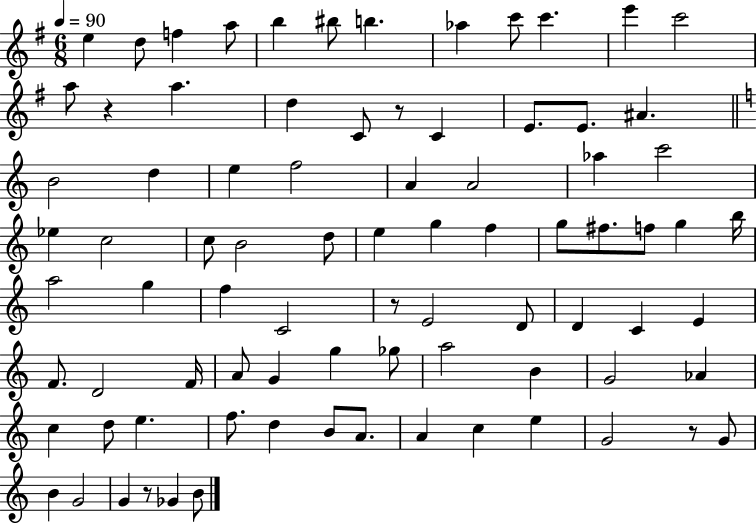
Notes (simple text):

E5/q D5/e F5/q A5/e B5/q B#5/e B5/q. Ab5/q C6/e C6/q. E6/q C6/h A5/e R/q A5/q. D5/q C4/e R/e C4/q E4/e. E4/e. A#4/q. B4/h D5/q E5/q F5/h A4/q A4/h Ab5/q C6/h Eb5/q C5/h C5/e B4/h D5/e E5/q G5/q F5/q G5/e F#5/e. F5/e G5/q B5/s A5/h G5/q F5/q C4/h R/e E4/h D4/e D4/q C4/q E4/q F4/e. D4/h F4/s A4/e G4/q G5/q Gb5/e A5/h B4/q G4/h Ab4/q C5/q D5/e E5/q. F5/e. D5/q B4/e A4/e. A4/q C5/q E5/q G4/h R/e G4/e B4/q G4/h G4/q R/e Gb4/q B4/e